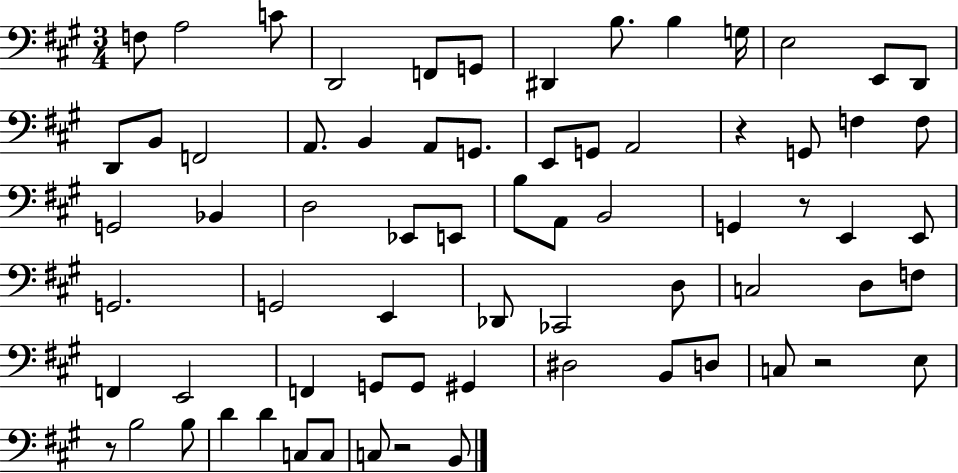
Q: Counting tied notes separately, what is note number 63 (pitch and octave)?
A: C3